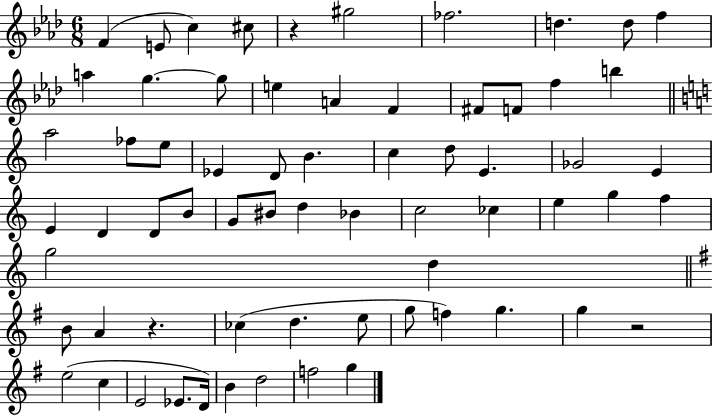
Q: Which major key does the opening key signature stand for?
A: Ab major